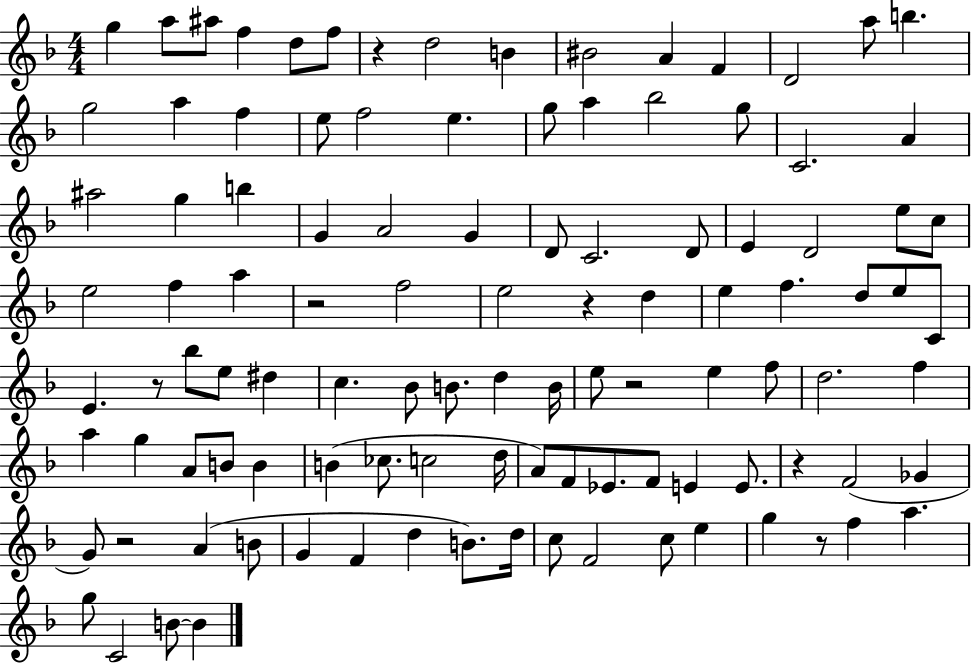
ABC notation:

X:1
T:
M:4/4
L:1/8
K:F
g2 a ^a f2 d f | z2 d4 =B2 | ^B4 A2 F2 | D4 a =b3 |
g4 a2 f2 | e f4 e3 | g a2 b4 g | C6 A2 |
^a4 g2 =b2 | G2 A4 G2 | D C6 D | E2 D4 e c |
e4 f2 a2 | z4 f4 | e4 z2 d2 | e2 f3 d e C |
E3 z b e ^d2 | c3 B =B3/2 d2 =B/2 | e z4 e2 f | d6 f2 |
a2 g2 A =B =B2 | (=B2 _c3/2 =c4 d/2 | A) F _E3/2 F =E2 =E3/2 | z2 (F4 _G2 |
G) z4 (A2 =B | G2 F2 d2 =B3/2) d/2 | c F4 c e2 | g2 z f2 a3 |
g C4 =B- =B2 |]